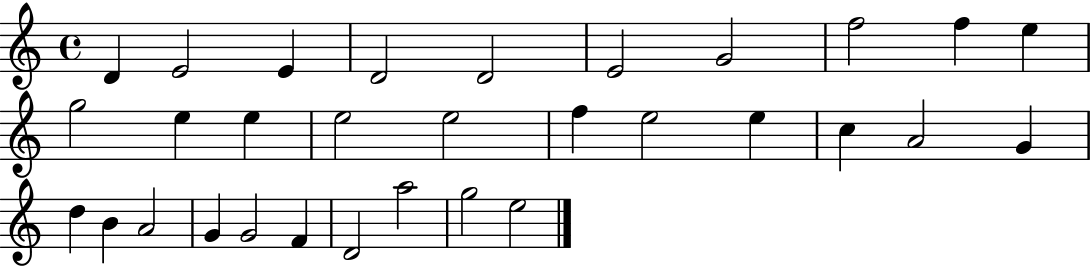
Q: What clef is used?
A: treble